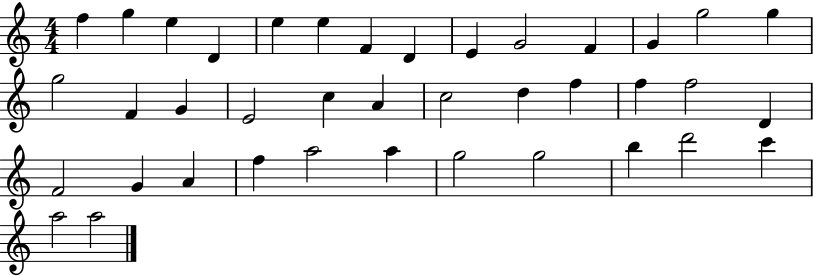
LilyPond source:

{
  \clef treble
  \numericTimeSignature
  \time 4/4
  \key c \major
  f''4 g''4 e''4 d'4 | e''4 e''4 f'4 d'4 | e'4 g'2 f'4 | g'4 g''2 g''4 | \break g''2 f'4 g'4 | e'2 c''4 a'4 | c''2 d''4 f''4 | f''4 f''2 d'4 | \break f'2 g'4 a'4 | f''4 a''2 a''4 | g''2 g''2 | b''4 d'''2 c'''4 | \break a''2 a''2 | \bar "|."
}